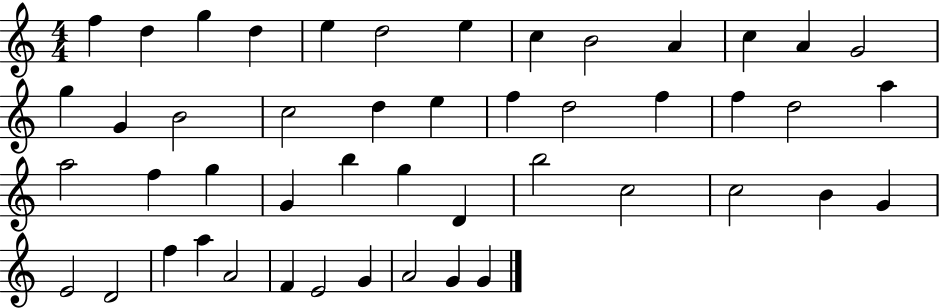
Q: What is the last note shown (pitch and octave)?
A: G4